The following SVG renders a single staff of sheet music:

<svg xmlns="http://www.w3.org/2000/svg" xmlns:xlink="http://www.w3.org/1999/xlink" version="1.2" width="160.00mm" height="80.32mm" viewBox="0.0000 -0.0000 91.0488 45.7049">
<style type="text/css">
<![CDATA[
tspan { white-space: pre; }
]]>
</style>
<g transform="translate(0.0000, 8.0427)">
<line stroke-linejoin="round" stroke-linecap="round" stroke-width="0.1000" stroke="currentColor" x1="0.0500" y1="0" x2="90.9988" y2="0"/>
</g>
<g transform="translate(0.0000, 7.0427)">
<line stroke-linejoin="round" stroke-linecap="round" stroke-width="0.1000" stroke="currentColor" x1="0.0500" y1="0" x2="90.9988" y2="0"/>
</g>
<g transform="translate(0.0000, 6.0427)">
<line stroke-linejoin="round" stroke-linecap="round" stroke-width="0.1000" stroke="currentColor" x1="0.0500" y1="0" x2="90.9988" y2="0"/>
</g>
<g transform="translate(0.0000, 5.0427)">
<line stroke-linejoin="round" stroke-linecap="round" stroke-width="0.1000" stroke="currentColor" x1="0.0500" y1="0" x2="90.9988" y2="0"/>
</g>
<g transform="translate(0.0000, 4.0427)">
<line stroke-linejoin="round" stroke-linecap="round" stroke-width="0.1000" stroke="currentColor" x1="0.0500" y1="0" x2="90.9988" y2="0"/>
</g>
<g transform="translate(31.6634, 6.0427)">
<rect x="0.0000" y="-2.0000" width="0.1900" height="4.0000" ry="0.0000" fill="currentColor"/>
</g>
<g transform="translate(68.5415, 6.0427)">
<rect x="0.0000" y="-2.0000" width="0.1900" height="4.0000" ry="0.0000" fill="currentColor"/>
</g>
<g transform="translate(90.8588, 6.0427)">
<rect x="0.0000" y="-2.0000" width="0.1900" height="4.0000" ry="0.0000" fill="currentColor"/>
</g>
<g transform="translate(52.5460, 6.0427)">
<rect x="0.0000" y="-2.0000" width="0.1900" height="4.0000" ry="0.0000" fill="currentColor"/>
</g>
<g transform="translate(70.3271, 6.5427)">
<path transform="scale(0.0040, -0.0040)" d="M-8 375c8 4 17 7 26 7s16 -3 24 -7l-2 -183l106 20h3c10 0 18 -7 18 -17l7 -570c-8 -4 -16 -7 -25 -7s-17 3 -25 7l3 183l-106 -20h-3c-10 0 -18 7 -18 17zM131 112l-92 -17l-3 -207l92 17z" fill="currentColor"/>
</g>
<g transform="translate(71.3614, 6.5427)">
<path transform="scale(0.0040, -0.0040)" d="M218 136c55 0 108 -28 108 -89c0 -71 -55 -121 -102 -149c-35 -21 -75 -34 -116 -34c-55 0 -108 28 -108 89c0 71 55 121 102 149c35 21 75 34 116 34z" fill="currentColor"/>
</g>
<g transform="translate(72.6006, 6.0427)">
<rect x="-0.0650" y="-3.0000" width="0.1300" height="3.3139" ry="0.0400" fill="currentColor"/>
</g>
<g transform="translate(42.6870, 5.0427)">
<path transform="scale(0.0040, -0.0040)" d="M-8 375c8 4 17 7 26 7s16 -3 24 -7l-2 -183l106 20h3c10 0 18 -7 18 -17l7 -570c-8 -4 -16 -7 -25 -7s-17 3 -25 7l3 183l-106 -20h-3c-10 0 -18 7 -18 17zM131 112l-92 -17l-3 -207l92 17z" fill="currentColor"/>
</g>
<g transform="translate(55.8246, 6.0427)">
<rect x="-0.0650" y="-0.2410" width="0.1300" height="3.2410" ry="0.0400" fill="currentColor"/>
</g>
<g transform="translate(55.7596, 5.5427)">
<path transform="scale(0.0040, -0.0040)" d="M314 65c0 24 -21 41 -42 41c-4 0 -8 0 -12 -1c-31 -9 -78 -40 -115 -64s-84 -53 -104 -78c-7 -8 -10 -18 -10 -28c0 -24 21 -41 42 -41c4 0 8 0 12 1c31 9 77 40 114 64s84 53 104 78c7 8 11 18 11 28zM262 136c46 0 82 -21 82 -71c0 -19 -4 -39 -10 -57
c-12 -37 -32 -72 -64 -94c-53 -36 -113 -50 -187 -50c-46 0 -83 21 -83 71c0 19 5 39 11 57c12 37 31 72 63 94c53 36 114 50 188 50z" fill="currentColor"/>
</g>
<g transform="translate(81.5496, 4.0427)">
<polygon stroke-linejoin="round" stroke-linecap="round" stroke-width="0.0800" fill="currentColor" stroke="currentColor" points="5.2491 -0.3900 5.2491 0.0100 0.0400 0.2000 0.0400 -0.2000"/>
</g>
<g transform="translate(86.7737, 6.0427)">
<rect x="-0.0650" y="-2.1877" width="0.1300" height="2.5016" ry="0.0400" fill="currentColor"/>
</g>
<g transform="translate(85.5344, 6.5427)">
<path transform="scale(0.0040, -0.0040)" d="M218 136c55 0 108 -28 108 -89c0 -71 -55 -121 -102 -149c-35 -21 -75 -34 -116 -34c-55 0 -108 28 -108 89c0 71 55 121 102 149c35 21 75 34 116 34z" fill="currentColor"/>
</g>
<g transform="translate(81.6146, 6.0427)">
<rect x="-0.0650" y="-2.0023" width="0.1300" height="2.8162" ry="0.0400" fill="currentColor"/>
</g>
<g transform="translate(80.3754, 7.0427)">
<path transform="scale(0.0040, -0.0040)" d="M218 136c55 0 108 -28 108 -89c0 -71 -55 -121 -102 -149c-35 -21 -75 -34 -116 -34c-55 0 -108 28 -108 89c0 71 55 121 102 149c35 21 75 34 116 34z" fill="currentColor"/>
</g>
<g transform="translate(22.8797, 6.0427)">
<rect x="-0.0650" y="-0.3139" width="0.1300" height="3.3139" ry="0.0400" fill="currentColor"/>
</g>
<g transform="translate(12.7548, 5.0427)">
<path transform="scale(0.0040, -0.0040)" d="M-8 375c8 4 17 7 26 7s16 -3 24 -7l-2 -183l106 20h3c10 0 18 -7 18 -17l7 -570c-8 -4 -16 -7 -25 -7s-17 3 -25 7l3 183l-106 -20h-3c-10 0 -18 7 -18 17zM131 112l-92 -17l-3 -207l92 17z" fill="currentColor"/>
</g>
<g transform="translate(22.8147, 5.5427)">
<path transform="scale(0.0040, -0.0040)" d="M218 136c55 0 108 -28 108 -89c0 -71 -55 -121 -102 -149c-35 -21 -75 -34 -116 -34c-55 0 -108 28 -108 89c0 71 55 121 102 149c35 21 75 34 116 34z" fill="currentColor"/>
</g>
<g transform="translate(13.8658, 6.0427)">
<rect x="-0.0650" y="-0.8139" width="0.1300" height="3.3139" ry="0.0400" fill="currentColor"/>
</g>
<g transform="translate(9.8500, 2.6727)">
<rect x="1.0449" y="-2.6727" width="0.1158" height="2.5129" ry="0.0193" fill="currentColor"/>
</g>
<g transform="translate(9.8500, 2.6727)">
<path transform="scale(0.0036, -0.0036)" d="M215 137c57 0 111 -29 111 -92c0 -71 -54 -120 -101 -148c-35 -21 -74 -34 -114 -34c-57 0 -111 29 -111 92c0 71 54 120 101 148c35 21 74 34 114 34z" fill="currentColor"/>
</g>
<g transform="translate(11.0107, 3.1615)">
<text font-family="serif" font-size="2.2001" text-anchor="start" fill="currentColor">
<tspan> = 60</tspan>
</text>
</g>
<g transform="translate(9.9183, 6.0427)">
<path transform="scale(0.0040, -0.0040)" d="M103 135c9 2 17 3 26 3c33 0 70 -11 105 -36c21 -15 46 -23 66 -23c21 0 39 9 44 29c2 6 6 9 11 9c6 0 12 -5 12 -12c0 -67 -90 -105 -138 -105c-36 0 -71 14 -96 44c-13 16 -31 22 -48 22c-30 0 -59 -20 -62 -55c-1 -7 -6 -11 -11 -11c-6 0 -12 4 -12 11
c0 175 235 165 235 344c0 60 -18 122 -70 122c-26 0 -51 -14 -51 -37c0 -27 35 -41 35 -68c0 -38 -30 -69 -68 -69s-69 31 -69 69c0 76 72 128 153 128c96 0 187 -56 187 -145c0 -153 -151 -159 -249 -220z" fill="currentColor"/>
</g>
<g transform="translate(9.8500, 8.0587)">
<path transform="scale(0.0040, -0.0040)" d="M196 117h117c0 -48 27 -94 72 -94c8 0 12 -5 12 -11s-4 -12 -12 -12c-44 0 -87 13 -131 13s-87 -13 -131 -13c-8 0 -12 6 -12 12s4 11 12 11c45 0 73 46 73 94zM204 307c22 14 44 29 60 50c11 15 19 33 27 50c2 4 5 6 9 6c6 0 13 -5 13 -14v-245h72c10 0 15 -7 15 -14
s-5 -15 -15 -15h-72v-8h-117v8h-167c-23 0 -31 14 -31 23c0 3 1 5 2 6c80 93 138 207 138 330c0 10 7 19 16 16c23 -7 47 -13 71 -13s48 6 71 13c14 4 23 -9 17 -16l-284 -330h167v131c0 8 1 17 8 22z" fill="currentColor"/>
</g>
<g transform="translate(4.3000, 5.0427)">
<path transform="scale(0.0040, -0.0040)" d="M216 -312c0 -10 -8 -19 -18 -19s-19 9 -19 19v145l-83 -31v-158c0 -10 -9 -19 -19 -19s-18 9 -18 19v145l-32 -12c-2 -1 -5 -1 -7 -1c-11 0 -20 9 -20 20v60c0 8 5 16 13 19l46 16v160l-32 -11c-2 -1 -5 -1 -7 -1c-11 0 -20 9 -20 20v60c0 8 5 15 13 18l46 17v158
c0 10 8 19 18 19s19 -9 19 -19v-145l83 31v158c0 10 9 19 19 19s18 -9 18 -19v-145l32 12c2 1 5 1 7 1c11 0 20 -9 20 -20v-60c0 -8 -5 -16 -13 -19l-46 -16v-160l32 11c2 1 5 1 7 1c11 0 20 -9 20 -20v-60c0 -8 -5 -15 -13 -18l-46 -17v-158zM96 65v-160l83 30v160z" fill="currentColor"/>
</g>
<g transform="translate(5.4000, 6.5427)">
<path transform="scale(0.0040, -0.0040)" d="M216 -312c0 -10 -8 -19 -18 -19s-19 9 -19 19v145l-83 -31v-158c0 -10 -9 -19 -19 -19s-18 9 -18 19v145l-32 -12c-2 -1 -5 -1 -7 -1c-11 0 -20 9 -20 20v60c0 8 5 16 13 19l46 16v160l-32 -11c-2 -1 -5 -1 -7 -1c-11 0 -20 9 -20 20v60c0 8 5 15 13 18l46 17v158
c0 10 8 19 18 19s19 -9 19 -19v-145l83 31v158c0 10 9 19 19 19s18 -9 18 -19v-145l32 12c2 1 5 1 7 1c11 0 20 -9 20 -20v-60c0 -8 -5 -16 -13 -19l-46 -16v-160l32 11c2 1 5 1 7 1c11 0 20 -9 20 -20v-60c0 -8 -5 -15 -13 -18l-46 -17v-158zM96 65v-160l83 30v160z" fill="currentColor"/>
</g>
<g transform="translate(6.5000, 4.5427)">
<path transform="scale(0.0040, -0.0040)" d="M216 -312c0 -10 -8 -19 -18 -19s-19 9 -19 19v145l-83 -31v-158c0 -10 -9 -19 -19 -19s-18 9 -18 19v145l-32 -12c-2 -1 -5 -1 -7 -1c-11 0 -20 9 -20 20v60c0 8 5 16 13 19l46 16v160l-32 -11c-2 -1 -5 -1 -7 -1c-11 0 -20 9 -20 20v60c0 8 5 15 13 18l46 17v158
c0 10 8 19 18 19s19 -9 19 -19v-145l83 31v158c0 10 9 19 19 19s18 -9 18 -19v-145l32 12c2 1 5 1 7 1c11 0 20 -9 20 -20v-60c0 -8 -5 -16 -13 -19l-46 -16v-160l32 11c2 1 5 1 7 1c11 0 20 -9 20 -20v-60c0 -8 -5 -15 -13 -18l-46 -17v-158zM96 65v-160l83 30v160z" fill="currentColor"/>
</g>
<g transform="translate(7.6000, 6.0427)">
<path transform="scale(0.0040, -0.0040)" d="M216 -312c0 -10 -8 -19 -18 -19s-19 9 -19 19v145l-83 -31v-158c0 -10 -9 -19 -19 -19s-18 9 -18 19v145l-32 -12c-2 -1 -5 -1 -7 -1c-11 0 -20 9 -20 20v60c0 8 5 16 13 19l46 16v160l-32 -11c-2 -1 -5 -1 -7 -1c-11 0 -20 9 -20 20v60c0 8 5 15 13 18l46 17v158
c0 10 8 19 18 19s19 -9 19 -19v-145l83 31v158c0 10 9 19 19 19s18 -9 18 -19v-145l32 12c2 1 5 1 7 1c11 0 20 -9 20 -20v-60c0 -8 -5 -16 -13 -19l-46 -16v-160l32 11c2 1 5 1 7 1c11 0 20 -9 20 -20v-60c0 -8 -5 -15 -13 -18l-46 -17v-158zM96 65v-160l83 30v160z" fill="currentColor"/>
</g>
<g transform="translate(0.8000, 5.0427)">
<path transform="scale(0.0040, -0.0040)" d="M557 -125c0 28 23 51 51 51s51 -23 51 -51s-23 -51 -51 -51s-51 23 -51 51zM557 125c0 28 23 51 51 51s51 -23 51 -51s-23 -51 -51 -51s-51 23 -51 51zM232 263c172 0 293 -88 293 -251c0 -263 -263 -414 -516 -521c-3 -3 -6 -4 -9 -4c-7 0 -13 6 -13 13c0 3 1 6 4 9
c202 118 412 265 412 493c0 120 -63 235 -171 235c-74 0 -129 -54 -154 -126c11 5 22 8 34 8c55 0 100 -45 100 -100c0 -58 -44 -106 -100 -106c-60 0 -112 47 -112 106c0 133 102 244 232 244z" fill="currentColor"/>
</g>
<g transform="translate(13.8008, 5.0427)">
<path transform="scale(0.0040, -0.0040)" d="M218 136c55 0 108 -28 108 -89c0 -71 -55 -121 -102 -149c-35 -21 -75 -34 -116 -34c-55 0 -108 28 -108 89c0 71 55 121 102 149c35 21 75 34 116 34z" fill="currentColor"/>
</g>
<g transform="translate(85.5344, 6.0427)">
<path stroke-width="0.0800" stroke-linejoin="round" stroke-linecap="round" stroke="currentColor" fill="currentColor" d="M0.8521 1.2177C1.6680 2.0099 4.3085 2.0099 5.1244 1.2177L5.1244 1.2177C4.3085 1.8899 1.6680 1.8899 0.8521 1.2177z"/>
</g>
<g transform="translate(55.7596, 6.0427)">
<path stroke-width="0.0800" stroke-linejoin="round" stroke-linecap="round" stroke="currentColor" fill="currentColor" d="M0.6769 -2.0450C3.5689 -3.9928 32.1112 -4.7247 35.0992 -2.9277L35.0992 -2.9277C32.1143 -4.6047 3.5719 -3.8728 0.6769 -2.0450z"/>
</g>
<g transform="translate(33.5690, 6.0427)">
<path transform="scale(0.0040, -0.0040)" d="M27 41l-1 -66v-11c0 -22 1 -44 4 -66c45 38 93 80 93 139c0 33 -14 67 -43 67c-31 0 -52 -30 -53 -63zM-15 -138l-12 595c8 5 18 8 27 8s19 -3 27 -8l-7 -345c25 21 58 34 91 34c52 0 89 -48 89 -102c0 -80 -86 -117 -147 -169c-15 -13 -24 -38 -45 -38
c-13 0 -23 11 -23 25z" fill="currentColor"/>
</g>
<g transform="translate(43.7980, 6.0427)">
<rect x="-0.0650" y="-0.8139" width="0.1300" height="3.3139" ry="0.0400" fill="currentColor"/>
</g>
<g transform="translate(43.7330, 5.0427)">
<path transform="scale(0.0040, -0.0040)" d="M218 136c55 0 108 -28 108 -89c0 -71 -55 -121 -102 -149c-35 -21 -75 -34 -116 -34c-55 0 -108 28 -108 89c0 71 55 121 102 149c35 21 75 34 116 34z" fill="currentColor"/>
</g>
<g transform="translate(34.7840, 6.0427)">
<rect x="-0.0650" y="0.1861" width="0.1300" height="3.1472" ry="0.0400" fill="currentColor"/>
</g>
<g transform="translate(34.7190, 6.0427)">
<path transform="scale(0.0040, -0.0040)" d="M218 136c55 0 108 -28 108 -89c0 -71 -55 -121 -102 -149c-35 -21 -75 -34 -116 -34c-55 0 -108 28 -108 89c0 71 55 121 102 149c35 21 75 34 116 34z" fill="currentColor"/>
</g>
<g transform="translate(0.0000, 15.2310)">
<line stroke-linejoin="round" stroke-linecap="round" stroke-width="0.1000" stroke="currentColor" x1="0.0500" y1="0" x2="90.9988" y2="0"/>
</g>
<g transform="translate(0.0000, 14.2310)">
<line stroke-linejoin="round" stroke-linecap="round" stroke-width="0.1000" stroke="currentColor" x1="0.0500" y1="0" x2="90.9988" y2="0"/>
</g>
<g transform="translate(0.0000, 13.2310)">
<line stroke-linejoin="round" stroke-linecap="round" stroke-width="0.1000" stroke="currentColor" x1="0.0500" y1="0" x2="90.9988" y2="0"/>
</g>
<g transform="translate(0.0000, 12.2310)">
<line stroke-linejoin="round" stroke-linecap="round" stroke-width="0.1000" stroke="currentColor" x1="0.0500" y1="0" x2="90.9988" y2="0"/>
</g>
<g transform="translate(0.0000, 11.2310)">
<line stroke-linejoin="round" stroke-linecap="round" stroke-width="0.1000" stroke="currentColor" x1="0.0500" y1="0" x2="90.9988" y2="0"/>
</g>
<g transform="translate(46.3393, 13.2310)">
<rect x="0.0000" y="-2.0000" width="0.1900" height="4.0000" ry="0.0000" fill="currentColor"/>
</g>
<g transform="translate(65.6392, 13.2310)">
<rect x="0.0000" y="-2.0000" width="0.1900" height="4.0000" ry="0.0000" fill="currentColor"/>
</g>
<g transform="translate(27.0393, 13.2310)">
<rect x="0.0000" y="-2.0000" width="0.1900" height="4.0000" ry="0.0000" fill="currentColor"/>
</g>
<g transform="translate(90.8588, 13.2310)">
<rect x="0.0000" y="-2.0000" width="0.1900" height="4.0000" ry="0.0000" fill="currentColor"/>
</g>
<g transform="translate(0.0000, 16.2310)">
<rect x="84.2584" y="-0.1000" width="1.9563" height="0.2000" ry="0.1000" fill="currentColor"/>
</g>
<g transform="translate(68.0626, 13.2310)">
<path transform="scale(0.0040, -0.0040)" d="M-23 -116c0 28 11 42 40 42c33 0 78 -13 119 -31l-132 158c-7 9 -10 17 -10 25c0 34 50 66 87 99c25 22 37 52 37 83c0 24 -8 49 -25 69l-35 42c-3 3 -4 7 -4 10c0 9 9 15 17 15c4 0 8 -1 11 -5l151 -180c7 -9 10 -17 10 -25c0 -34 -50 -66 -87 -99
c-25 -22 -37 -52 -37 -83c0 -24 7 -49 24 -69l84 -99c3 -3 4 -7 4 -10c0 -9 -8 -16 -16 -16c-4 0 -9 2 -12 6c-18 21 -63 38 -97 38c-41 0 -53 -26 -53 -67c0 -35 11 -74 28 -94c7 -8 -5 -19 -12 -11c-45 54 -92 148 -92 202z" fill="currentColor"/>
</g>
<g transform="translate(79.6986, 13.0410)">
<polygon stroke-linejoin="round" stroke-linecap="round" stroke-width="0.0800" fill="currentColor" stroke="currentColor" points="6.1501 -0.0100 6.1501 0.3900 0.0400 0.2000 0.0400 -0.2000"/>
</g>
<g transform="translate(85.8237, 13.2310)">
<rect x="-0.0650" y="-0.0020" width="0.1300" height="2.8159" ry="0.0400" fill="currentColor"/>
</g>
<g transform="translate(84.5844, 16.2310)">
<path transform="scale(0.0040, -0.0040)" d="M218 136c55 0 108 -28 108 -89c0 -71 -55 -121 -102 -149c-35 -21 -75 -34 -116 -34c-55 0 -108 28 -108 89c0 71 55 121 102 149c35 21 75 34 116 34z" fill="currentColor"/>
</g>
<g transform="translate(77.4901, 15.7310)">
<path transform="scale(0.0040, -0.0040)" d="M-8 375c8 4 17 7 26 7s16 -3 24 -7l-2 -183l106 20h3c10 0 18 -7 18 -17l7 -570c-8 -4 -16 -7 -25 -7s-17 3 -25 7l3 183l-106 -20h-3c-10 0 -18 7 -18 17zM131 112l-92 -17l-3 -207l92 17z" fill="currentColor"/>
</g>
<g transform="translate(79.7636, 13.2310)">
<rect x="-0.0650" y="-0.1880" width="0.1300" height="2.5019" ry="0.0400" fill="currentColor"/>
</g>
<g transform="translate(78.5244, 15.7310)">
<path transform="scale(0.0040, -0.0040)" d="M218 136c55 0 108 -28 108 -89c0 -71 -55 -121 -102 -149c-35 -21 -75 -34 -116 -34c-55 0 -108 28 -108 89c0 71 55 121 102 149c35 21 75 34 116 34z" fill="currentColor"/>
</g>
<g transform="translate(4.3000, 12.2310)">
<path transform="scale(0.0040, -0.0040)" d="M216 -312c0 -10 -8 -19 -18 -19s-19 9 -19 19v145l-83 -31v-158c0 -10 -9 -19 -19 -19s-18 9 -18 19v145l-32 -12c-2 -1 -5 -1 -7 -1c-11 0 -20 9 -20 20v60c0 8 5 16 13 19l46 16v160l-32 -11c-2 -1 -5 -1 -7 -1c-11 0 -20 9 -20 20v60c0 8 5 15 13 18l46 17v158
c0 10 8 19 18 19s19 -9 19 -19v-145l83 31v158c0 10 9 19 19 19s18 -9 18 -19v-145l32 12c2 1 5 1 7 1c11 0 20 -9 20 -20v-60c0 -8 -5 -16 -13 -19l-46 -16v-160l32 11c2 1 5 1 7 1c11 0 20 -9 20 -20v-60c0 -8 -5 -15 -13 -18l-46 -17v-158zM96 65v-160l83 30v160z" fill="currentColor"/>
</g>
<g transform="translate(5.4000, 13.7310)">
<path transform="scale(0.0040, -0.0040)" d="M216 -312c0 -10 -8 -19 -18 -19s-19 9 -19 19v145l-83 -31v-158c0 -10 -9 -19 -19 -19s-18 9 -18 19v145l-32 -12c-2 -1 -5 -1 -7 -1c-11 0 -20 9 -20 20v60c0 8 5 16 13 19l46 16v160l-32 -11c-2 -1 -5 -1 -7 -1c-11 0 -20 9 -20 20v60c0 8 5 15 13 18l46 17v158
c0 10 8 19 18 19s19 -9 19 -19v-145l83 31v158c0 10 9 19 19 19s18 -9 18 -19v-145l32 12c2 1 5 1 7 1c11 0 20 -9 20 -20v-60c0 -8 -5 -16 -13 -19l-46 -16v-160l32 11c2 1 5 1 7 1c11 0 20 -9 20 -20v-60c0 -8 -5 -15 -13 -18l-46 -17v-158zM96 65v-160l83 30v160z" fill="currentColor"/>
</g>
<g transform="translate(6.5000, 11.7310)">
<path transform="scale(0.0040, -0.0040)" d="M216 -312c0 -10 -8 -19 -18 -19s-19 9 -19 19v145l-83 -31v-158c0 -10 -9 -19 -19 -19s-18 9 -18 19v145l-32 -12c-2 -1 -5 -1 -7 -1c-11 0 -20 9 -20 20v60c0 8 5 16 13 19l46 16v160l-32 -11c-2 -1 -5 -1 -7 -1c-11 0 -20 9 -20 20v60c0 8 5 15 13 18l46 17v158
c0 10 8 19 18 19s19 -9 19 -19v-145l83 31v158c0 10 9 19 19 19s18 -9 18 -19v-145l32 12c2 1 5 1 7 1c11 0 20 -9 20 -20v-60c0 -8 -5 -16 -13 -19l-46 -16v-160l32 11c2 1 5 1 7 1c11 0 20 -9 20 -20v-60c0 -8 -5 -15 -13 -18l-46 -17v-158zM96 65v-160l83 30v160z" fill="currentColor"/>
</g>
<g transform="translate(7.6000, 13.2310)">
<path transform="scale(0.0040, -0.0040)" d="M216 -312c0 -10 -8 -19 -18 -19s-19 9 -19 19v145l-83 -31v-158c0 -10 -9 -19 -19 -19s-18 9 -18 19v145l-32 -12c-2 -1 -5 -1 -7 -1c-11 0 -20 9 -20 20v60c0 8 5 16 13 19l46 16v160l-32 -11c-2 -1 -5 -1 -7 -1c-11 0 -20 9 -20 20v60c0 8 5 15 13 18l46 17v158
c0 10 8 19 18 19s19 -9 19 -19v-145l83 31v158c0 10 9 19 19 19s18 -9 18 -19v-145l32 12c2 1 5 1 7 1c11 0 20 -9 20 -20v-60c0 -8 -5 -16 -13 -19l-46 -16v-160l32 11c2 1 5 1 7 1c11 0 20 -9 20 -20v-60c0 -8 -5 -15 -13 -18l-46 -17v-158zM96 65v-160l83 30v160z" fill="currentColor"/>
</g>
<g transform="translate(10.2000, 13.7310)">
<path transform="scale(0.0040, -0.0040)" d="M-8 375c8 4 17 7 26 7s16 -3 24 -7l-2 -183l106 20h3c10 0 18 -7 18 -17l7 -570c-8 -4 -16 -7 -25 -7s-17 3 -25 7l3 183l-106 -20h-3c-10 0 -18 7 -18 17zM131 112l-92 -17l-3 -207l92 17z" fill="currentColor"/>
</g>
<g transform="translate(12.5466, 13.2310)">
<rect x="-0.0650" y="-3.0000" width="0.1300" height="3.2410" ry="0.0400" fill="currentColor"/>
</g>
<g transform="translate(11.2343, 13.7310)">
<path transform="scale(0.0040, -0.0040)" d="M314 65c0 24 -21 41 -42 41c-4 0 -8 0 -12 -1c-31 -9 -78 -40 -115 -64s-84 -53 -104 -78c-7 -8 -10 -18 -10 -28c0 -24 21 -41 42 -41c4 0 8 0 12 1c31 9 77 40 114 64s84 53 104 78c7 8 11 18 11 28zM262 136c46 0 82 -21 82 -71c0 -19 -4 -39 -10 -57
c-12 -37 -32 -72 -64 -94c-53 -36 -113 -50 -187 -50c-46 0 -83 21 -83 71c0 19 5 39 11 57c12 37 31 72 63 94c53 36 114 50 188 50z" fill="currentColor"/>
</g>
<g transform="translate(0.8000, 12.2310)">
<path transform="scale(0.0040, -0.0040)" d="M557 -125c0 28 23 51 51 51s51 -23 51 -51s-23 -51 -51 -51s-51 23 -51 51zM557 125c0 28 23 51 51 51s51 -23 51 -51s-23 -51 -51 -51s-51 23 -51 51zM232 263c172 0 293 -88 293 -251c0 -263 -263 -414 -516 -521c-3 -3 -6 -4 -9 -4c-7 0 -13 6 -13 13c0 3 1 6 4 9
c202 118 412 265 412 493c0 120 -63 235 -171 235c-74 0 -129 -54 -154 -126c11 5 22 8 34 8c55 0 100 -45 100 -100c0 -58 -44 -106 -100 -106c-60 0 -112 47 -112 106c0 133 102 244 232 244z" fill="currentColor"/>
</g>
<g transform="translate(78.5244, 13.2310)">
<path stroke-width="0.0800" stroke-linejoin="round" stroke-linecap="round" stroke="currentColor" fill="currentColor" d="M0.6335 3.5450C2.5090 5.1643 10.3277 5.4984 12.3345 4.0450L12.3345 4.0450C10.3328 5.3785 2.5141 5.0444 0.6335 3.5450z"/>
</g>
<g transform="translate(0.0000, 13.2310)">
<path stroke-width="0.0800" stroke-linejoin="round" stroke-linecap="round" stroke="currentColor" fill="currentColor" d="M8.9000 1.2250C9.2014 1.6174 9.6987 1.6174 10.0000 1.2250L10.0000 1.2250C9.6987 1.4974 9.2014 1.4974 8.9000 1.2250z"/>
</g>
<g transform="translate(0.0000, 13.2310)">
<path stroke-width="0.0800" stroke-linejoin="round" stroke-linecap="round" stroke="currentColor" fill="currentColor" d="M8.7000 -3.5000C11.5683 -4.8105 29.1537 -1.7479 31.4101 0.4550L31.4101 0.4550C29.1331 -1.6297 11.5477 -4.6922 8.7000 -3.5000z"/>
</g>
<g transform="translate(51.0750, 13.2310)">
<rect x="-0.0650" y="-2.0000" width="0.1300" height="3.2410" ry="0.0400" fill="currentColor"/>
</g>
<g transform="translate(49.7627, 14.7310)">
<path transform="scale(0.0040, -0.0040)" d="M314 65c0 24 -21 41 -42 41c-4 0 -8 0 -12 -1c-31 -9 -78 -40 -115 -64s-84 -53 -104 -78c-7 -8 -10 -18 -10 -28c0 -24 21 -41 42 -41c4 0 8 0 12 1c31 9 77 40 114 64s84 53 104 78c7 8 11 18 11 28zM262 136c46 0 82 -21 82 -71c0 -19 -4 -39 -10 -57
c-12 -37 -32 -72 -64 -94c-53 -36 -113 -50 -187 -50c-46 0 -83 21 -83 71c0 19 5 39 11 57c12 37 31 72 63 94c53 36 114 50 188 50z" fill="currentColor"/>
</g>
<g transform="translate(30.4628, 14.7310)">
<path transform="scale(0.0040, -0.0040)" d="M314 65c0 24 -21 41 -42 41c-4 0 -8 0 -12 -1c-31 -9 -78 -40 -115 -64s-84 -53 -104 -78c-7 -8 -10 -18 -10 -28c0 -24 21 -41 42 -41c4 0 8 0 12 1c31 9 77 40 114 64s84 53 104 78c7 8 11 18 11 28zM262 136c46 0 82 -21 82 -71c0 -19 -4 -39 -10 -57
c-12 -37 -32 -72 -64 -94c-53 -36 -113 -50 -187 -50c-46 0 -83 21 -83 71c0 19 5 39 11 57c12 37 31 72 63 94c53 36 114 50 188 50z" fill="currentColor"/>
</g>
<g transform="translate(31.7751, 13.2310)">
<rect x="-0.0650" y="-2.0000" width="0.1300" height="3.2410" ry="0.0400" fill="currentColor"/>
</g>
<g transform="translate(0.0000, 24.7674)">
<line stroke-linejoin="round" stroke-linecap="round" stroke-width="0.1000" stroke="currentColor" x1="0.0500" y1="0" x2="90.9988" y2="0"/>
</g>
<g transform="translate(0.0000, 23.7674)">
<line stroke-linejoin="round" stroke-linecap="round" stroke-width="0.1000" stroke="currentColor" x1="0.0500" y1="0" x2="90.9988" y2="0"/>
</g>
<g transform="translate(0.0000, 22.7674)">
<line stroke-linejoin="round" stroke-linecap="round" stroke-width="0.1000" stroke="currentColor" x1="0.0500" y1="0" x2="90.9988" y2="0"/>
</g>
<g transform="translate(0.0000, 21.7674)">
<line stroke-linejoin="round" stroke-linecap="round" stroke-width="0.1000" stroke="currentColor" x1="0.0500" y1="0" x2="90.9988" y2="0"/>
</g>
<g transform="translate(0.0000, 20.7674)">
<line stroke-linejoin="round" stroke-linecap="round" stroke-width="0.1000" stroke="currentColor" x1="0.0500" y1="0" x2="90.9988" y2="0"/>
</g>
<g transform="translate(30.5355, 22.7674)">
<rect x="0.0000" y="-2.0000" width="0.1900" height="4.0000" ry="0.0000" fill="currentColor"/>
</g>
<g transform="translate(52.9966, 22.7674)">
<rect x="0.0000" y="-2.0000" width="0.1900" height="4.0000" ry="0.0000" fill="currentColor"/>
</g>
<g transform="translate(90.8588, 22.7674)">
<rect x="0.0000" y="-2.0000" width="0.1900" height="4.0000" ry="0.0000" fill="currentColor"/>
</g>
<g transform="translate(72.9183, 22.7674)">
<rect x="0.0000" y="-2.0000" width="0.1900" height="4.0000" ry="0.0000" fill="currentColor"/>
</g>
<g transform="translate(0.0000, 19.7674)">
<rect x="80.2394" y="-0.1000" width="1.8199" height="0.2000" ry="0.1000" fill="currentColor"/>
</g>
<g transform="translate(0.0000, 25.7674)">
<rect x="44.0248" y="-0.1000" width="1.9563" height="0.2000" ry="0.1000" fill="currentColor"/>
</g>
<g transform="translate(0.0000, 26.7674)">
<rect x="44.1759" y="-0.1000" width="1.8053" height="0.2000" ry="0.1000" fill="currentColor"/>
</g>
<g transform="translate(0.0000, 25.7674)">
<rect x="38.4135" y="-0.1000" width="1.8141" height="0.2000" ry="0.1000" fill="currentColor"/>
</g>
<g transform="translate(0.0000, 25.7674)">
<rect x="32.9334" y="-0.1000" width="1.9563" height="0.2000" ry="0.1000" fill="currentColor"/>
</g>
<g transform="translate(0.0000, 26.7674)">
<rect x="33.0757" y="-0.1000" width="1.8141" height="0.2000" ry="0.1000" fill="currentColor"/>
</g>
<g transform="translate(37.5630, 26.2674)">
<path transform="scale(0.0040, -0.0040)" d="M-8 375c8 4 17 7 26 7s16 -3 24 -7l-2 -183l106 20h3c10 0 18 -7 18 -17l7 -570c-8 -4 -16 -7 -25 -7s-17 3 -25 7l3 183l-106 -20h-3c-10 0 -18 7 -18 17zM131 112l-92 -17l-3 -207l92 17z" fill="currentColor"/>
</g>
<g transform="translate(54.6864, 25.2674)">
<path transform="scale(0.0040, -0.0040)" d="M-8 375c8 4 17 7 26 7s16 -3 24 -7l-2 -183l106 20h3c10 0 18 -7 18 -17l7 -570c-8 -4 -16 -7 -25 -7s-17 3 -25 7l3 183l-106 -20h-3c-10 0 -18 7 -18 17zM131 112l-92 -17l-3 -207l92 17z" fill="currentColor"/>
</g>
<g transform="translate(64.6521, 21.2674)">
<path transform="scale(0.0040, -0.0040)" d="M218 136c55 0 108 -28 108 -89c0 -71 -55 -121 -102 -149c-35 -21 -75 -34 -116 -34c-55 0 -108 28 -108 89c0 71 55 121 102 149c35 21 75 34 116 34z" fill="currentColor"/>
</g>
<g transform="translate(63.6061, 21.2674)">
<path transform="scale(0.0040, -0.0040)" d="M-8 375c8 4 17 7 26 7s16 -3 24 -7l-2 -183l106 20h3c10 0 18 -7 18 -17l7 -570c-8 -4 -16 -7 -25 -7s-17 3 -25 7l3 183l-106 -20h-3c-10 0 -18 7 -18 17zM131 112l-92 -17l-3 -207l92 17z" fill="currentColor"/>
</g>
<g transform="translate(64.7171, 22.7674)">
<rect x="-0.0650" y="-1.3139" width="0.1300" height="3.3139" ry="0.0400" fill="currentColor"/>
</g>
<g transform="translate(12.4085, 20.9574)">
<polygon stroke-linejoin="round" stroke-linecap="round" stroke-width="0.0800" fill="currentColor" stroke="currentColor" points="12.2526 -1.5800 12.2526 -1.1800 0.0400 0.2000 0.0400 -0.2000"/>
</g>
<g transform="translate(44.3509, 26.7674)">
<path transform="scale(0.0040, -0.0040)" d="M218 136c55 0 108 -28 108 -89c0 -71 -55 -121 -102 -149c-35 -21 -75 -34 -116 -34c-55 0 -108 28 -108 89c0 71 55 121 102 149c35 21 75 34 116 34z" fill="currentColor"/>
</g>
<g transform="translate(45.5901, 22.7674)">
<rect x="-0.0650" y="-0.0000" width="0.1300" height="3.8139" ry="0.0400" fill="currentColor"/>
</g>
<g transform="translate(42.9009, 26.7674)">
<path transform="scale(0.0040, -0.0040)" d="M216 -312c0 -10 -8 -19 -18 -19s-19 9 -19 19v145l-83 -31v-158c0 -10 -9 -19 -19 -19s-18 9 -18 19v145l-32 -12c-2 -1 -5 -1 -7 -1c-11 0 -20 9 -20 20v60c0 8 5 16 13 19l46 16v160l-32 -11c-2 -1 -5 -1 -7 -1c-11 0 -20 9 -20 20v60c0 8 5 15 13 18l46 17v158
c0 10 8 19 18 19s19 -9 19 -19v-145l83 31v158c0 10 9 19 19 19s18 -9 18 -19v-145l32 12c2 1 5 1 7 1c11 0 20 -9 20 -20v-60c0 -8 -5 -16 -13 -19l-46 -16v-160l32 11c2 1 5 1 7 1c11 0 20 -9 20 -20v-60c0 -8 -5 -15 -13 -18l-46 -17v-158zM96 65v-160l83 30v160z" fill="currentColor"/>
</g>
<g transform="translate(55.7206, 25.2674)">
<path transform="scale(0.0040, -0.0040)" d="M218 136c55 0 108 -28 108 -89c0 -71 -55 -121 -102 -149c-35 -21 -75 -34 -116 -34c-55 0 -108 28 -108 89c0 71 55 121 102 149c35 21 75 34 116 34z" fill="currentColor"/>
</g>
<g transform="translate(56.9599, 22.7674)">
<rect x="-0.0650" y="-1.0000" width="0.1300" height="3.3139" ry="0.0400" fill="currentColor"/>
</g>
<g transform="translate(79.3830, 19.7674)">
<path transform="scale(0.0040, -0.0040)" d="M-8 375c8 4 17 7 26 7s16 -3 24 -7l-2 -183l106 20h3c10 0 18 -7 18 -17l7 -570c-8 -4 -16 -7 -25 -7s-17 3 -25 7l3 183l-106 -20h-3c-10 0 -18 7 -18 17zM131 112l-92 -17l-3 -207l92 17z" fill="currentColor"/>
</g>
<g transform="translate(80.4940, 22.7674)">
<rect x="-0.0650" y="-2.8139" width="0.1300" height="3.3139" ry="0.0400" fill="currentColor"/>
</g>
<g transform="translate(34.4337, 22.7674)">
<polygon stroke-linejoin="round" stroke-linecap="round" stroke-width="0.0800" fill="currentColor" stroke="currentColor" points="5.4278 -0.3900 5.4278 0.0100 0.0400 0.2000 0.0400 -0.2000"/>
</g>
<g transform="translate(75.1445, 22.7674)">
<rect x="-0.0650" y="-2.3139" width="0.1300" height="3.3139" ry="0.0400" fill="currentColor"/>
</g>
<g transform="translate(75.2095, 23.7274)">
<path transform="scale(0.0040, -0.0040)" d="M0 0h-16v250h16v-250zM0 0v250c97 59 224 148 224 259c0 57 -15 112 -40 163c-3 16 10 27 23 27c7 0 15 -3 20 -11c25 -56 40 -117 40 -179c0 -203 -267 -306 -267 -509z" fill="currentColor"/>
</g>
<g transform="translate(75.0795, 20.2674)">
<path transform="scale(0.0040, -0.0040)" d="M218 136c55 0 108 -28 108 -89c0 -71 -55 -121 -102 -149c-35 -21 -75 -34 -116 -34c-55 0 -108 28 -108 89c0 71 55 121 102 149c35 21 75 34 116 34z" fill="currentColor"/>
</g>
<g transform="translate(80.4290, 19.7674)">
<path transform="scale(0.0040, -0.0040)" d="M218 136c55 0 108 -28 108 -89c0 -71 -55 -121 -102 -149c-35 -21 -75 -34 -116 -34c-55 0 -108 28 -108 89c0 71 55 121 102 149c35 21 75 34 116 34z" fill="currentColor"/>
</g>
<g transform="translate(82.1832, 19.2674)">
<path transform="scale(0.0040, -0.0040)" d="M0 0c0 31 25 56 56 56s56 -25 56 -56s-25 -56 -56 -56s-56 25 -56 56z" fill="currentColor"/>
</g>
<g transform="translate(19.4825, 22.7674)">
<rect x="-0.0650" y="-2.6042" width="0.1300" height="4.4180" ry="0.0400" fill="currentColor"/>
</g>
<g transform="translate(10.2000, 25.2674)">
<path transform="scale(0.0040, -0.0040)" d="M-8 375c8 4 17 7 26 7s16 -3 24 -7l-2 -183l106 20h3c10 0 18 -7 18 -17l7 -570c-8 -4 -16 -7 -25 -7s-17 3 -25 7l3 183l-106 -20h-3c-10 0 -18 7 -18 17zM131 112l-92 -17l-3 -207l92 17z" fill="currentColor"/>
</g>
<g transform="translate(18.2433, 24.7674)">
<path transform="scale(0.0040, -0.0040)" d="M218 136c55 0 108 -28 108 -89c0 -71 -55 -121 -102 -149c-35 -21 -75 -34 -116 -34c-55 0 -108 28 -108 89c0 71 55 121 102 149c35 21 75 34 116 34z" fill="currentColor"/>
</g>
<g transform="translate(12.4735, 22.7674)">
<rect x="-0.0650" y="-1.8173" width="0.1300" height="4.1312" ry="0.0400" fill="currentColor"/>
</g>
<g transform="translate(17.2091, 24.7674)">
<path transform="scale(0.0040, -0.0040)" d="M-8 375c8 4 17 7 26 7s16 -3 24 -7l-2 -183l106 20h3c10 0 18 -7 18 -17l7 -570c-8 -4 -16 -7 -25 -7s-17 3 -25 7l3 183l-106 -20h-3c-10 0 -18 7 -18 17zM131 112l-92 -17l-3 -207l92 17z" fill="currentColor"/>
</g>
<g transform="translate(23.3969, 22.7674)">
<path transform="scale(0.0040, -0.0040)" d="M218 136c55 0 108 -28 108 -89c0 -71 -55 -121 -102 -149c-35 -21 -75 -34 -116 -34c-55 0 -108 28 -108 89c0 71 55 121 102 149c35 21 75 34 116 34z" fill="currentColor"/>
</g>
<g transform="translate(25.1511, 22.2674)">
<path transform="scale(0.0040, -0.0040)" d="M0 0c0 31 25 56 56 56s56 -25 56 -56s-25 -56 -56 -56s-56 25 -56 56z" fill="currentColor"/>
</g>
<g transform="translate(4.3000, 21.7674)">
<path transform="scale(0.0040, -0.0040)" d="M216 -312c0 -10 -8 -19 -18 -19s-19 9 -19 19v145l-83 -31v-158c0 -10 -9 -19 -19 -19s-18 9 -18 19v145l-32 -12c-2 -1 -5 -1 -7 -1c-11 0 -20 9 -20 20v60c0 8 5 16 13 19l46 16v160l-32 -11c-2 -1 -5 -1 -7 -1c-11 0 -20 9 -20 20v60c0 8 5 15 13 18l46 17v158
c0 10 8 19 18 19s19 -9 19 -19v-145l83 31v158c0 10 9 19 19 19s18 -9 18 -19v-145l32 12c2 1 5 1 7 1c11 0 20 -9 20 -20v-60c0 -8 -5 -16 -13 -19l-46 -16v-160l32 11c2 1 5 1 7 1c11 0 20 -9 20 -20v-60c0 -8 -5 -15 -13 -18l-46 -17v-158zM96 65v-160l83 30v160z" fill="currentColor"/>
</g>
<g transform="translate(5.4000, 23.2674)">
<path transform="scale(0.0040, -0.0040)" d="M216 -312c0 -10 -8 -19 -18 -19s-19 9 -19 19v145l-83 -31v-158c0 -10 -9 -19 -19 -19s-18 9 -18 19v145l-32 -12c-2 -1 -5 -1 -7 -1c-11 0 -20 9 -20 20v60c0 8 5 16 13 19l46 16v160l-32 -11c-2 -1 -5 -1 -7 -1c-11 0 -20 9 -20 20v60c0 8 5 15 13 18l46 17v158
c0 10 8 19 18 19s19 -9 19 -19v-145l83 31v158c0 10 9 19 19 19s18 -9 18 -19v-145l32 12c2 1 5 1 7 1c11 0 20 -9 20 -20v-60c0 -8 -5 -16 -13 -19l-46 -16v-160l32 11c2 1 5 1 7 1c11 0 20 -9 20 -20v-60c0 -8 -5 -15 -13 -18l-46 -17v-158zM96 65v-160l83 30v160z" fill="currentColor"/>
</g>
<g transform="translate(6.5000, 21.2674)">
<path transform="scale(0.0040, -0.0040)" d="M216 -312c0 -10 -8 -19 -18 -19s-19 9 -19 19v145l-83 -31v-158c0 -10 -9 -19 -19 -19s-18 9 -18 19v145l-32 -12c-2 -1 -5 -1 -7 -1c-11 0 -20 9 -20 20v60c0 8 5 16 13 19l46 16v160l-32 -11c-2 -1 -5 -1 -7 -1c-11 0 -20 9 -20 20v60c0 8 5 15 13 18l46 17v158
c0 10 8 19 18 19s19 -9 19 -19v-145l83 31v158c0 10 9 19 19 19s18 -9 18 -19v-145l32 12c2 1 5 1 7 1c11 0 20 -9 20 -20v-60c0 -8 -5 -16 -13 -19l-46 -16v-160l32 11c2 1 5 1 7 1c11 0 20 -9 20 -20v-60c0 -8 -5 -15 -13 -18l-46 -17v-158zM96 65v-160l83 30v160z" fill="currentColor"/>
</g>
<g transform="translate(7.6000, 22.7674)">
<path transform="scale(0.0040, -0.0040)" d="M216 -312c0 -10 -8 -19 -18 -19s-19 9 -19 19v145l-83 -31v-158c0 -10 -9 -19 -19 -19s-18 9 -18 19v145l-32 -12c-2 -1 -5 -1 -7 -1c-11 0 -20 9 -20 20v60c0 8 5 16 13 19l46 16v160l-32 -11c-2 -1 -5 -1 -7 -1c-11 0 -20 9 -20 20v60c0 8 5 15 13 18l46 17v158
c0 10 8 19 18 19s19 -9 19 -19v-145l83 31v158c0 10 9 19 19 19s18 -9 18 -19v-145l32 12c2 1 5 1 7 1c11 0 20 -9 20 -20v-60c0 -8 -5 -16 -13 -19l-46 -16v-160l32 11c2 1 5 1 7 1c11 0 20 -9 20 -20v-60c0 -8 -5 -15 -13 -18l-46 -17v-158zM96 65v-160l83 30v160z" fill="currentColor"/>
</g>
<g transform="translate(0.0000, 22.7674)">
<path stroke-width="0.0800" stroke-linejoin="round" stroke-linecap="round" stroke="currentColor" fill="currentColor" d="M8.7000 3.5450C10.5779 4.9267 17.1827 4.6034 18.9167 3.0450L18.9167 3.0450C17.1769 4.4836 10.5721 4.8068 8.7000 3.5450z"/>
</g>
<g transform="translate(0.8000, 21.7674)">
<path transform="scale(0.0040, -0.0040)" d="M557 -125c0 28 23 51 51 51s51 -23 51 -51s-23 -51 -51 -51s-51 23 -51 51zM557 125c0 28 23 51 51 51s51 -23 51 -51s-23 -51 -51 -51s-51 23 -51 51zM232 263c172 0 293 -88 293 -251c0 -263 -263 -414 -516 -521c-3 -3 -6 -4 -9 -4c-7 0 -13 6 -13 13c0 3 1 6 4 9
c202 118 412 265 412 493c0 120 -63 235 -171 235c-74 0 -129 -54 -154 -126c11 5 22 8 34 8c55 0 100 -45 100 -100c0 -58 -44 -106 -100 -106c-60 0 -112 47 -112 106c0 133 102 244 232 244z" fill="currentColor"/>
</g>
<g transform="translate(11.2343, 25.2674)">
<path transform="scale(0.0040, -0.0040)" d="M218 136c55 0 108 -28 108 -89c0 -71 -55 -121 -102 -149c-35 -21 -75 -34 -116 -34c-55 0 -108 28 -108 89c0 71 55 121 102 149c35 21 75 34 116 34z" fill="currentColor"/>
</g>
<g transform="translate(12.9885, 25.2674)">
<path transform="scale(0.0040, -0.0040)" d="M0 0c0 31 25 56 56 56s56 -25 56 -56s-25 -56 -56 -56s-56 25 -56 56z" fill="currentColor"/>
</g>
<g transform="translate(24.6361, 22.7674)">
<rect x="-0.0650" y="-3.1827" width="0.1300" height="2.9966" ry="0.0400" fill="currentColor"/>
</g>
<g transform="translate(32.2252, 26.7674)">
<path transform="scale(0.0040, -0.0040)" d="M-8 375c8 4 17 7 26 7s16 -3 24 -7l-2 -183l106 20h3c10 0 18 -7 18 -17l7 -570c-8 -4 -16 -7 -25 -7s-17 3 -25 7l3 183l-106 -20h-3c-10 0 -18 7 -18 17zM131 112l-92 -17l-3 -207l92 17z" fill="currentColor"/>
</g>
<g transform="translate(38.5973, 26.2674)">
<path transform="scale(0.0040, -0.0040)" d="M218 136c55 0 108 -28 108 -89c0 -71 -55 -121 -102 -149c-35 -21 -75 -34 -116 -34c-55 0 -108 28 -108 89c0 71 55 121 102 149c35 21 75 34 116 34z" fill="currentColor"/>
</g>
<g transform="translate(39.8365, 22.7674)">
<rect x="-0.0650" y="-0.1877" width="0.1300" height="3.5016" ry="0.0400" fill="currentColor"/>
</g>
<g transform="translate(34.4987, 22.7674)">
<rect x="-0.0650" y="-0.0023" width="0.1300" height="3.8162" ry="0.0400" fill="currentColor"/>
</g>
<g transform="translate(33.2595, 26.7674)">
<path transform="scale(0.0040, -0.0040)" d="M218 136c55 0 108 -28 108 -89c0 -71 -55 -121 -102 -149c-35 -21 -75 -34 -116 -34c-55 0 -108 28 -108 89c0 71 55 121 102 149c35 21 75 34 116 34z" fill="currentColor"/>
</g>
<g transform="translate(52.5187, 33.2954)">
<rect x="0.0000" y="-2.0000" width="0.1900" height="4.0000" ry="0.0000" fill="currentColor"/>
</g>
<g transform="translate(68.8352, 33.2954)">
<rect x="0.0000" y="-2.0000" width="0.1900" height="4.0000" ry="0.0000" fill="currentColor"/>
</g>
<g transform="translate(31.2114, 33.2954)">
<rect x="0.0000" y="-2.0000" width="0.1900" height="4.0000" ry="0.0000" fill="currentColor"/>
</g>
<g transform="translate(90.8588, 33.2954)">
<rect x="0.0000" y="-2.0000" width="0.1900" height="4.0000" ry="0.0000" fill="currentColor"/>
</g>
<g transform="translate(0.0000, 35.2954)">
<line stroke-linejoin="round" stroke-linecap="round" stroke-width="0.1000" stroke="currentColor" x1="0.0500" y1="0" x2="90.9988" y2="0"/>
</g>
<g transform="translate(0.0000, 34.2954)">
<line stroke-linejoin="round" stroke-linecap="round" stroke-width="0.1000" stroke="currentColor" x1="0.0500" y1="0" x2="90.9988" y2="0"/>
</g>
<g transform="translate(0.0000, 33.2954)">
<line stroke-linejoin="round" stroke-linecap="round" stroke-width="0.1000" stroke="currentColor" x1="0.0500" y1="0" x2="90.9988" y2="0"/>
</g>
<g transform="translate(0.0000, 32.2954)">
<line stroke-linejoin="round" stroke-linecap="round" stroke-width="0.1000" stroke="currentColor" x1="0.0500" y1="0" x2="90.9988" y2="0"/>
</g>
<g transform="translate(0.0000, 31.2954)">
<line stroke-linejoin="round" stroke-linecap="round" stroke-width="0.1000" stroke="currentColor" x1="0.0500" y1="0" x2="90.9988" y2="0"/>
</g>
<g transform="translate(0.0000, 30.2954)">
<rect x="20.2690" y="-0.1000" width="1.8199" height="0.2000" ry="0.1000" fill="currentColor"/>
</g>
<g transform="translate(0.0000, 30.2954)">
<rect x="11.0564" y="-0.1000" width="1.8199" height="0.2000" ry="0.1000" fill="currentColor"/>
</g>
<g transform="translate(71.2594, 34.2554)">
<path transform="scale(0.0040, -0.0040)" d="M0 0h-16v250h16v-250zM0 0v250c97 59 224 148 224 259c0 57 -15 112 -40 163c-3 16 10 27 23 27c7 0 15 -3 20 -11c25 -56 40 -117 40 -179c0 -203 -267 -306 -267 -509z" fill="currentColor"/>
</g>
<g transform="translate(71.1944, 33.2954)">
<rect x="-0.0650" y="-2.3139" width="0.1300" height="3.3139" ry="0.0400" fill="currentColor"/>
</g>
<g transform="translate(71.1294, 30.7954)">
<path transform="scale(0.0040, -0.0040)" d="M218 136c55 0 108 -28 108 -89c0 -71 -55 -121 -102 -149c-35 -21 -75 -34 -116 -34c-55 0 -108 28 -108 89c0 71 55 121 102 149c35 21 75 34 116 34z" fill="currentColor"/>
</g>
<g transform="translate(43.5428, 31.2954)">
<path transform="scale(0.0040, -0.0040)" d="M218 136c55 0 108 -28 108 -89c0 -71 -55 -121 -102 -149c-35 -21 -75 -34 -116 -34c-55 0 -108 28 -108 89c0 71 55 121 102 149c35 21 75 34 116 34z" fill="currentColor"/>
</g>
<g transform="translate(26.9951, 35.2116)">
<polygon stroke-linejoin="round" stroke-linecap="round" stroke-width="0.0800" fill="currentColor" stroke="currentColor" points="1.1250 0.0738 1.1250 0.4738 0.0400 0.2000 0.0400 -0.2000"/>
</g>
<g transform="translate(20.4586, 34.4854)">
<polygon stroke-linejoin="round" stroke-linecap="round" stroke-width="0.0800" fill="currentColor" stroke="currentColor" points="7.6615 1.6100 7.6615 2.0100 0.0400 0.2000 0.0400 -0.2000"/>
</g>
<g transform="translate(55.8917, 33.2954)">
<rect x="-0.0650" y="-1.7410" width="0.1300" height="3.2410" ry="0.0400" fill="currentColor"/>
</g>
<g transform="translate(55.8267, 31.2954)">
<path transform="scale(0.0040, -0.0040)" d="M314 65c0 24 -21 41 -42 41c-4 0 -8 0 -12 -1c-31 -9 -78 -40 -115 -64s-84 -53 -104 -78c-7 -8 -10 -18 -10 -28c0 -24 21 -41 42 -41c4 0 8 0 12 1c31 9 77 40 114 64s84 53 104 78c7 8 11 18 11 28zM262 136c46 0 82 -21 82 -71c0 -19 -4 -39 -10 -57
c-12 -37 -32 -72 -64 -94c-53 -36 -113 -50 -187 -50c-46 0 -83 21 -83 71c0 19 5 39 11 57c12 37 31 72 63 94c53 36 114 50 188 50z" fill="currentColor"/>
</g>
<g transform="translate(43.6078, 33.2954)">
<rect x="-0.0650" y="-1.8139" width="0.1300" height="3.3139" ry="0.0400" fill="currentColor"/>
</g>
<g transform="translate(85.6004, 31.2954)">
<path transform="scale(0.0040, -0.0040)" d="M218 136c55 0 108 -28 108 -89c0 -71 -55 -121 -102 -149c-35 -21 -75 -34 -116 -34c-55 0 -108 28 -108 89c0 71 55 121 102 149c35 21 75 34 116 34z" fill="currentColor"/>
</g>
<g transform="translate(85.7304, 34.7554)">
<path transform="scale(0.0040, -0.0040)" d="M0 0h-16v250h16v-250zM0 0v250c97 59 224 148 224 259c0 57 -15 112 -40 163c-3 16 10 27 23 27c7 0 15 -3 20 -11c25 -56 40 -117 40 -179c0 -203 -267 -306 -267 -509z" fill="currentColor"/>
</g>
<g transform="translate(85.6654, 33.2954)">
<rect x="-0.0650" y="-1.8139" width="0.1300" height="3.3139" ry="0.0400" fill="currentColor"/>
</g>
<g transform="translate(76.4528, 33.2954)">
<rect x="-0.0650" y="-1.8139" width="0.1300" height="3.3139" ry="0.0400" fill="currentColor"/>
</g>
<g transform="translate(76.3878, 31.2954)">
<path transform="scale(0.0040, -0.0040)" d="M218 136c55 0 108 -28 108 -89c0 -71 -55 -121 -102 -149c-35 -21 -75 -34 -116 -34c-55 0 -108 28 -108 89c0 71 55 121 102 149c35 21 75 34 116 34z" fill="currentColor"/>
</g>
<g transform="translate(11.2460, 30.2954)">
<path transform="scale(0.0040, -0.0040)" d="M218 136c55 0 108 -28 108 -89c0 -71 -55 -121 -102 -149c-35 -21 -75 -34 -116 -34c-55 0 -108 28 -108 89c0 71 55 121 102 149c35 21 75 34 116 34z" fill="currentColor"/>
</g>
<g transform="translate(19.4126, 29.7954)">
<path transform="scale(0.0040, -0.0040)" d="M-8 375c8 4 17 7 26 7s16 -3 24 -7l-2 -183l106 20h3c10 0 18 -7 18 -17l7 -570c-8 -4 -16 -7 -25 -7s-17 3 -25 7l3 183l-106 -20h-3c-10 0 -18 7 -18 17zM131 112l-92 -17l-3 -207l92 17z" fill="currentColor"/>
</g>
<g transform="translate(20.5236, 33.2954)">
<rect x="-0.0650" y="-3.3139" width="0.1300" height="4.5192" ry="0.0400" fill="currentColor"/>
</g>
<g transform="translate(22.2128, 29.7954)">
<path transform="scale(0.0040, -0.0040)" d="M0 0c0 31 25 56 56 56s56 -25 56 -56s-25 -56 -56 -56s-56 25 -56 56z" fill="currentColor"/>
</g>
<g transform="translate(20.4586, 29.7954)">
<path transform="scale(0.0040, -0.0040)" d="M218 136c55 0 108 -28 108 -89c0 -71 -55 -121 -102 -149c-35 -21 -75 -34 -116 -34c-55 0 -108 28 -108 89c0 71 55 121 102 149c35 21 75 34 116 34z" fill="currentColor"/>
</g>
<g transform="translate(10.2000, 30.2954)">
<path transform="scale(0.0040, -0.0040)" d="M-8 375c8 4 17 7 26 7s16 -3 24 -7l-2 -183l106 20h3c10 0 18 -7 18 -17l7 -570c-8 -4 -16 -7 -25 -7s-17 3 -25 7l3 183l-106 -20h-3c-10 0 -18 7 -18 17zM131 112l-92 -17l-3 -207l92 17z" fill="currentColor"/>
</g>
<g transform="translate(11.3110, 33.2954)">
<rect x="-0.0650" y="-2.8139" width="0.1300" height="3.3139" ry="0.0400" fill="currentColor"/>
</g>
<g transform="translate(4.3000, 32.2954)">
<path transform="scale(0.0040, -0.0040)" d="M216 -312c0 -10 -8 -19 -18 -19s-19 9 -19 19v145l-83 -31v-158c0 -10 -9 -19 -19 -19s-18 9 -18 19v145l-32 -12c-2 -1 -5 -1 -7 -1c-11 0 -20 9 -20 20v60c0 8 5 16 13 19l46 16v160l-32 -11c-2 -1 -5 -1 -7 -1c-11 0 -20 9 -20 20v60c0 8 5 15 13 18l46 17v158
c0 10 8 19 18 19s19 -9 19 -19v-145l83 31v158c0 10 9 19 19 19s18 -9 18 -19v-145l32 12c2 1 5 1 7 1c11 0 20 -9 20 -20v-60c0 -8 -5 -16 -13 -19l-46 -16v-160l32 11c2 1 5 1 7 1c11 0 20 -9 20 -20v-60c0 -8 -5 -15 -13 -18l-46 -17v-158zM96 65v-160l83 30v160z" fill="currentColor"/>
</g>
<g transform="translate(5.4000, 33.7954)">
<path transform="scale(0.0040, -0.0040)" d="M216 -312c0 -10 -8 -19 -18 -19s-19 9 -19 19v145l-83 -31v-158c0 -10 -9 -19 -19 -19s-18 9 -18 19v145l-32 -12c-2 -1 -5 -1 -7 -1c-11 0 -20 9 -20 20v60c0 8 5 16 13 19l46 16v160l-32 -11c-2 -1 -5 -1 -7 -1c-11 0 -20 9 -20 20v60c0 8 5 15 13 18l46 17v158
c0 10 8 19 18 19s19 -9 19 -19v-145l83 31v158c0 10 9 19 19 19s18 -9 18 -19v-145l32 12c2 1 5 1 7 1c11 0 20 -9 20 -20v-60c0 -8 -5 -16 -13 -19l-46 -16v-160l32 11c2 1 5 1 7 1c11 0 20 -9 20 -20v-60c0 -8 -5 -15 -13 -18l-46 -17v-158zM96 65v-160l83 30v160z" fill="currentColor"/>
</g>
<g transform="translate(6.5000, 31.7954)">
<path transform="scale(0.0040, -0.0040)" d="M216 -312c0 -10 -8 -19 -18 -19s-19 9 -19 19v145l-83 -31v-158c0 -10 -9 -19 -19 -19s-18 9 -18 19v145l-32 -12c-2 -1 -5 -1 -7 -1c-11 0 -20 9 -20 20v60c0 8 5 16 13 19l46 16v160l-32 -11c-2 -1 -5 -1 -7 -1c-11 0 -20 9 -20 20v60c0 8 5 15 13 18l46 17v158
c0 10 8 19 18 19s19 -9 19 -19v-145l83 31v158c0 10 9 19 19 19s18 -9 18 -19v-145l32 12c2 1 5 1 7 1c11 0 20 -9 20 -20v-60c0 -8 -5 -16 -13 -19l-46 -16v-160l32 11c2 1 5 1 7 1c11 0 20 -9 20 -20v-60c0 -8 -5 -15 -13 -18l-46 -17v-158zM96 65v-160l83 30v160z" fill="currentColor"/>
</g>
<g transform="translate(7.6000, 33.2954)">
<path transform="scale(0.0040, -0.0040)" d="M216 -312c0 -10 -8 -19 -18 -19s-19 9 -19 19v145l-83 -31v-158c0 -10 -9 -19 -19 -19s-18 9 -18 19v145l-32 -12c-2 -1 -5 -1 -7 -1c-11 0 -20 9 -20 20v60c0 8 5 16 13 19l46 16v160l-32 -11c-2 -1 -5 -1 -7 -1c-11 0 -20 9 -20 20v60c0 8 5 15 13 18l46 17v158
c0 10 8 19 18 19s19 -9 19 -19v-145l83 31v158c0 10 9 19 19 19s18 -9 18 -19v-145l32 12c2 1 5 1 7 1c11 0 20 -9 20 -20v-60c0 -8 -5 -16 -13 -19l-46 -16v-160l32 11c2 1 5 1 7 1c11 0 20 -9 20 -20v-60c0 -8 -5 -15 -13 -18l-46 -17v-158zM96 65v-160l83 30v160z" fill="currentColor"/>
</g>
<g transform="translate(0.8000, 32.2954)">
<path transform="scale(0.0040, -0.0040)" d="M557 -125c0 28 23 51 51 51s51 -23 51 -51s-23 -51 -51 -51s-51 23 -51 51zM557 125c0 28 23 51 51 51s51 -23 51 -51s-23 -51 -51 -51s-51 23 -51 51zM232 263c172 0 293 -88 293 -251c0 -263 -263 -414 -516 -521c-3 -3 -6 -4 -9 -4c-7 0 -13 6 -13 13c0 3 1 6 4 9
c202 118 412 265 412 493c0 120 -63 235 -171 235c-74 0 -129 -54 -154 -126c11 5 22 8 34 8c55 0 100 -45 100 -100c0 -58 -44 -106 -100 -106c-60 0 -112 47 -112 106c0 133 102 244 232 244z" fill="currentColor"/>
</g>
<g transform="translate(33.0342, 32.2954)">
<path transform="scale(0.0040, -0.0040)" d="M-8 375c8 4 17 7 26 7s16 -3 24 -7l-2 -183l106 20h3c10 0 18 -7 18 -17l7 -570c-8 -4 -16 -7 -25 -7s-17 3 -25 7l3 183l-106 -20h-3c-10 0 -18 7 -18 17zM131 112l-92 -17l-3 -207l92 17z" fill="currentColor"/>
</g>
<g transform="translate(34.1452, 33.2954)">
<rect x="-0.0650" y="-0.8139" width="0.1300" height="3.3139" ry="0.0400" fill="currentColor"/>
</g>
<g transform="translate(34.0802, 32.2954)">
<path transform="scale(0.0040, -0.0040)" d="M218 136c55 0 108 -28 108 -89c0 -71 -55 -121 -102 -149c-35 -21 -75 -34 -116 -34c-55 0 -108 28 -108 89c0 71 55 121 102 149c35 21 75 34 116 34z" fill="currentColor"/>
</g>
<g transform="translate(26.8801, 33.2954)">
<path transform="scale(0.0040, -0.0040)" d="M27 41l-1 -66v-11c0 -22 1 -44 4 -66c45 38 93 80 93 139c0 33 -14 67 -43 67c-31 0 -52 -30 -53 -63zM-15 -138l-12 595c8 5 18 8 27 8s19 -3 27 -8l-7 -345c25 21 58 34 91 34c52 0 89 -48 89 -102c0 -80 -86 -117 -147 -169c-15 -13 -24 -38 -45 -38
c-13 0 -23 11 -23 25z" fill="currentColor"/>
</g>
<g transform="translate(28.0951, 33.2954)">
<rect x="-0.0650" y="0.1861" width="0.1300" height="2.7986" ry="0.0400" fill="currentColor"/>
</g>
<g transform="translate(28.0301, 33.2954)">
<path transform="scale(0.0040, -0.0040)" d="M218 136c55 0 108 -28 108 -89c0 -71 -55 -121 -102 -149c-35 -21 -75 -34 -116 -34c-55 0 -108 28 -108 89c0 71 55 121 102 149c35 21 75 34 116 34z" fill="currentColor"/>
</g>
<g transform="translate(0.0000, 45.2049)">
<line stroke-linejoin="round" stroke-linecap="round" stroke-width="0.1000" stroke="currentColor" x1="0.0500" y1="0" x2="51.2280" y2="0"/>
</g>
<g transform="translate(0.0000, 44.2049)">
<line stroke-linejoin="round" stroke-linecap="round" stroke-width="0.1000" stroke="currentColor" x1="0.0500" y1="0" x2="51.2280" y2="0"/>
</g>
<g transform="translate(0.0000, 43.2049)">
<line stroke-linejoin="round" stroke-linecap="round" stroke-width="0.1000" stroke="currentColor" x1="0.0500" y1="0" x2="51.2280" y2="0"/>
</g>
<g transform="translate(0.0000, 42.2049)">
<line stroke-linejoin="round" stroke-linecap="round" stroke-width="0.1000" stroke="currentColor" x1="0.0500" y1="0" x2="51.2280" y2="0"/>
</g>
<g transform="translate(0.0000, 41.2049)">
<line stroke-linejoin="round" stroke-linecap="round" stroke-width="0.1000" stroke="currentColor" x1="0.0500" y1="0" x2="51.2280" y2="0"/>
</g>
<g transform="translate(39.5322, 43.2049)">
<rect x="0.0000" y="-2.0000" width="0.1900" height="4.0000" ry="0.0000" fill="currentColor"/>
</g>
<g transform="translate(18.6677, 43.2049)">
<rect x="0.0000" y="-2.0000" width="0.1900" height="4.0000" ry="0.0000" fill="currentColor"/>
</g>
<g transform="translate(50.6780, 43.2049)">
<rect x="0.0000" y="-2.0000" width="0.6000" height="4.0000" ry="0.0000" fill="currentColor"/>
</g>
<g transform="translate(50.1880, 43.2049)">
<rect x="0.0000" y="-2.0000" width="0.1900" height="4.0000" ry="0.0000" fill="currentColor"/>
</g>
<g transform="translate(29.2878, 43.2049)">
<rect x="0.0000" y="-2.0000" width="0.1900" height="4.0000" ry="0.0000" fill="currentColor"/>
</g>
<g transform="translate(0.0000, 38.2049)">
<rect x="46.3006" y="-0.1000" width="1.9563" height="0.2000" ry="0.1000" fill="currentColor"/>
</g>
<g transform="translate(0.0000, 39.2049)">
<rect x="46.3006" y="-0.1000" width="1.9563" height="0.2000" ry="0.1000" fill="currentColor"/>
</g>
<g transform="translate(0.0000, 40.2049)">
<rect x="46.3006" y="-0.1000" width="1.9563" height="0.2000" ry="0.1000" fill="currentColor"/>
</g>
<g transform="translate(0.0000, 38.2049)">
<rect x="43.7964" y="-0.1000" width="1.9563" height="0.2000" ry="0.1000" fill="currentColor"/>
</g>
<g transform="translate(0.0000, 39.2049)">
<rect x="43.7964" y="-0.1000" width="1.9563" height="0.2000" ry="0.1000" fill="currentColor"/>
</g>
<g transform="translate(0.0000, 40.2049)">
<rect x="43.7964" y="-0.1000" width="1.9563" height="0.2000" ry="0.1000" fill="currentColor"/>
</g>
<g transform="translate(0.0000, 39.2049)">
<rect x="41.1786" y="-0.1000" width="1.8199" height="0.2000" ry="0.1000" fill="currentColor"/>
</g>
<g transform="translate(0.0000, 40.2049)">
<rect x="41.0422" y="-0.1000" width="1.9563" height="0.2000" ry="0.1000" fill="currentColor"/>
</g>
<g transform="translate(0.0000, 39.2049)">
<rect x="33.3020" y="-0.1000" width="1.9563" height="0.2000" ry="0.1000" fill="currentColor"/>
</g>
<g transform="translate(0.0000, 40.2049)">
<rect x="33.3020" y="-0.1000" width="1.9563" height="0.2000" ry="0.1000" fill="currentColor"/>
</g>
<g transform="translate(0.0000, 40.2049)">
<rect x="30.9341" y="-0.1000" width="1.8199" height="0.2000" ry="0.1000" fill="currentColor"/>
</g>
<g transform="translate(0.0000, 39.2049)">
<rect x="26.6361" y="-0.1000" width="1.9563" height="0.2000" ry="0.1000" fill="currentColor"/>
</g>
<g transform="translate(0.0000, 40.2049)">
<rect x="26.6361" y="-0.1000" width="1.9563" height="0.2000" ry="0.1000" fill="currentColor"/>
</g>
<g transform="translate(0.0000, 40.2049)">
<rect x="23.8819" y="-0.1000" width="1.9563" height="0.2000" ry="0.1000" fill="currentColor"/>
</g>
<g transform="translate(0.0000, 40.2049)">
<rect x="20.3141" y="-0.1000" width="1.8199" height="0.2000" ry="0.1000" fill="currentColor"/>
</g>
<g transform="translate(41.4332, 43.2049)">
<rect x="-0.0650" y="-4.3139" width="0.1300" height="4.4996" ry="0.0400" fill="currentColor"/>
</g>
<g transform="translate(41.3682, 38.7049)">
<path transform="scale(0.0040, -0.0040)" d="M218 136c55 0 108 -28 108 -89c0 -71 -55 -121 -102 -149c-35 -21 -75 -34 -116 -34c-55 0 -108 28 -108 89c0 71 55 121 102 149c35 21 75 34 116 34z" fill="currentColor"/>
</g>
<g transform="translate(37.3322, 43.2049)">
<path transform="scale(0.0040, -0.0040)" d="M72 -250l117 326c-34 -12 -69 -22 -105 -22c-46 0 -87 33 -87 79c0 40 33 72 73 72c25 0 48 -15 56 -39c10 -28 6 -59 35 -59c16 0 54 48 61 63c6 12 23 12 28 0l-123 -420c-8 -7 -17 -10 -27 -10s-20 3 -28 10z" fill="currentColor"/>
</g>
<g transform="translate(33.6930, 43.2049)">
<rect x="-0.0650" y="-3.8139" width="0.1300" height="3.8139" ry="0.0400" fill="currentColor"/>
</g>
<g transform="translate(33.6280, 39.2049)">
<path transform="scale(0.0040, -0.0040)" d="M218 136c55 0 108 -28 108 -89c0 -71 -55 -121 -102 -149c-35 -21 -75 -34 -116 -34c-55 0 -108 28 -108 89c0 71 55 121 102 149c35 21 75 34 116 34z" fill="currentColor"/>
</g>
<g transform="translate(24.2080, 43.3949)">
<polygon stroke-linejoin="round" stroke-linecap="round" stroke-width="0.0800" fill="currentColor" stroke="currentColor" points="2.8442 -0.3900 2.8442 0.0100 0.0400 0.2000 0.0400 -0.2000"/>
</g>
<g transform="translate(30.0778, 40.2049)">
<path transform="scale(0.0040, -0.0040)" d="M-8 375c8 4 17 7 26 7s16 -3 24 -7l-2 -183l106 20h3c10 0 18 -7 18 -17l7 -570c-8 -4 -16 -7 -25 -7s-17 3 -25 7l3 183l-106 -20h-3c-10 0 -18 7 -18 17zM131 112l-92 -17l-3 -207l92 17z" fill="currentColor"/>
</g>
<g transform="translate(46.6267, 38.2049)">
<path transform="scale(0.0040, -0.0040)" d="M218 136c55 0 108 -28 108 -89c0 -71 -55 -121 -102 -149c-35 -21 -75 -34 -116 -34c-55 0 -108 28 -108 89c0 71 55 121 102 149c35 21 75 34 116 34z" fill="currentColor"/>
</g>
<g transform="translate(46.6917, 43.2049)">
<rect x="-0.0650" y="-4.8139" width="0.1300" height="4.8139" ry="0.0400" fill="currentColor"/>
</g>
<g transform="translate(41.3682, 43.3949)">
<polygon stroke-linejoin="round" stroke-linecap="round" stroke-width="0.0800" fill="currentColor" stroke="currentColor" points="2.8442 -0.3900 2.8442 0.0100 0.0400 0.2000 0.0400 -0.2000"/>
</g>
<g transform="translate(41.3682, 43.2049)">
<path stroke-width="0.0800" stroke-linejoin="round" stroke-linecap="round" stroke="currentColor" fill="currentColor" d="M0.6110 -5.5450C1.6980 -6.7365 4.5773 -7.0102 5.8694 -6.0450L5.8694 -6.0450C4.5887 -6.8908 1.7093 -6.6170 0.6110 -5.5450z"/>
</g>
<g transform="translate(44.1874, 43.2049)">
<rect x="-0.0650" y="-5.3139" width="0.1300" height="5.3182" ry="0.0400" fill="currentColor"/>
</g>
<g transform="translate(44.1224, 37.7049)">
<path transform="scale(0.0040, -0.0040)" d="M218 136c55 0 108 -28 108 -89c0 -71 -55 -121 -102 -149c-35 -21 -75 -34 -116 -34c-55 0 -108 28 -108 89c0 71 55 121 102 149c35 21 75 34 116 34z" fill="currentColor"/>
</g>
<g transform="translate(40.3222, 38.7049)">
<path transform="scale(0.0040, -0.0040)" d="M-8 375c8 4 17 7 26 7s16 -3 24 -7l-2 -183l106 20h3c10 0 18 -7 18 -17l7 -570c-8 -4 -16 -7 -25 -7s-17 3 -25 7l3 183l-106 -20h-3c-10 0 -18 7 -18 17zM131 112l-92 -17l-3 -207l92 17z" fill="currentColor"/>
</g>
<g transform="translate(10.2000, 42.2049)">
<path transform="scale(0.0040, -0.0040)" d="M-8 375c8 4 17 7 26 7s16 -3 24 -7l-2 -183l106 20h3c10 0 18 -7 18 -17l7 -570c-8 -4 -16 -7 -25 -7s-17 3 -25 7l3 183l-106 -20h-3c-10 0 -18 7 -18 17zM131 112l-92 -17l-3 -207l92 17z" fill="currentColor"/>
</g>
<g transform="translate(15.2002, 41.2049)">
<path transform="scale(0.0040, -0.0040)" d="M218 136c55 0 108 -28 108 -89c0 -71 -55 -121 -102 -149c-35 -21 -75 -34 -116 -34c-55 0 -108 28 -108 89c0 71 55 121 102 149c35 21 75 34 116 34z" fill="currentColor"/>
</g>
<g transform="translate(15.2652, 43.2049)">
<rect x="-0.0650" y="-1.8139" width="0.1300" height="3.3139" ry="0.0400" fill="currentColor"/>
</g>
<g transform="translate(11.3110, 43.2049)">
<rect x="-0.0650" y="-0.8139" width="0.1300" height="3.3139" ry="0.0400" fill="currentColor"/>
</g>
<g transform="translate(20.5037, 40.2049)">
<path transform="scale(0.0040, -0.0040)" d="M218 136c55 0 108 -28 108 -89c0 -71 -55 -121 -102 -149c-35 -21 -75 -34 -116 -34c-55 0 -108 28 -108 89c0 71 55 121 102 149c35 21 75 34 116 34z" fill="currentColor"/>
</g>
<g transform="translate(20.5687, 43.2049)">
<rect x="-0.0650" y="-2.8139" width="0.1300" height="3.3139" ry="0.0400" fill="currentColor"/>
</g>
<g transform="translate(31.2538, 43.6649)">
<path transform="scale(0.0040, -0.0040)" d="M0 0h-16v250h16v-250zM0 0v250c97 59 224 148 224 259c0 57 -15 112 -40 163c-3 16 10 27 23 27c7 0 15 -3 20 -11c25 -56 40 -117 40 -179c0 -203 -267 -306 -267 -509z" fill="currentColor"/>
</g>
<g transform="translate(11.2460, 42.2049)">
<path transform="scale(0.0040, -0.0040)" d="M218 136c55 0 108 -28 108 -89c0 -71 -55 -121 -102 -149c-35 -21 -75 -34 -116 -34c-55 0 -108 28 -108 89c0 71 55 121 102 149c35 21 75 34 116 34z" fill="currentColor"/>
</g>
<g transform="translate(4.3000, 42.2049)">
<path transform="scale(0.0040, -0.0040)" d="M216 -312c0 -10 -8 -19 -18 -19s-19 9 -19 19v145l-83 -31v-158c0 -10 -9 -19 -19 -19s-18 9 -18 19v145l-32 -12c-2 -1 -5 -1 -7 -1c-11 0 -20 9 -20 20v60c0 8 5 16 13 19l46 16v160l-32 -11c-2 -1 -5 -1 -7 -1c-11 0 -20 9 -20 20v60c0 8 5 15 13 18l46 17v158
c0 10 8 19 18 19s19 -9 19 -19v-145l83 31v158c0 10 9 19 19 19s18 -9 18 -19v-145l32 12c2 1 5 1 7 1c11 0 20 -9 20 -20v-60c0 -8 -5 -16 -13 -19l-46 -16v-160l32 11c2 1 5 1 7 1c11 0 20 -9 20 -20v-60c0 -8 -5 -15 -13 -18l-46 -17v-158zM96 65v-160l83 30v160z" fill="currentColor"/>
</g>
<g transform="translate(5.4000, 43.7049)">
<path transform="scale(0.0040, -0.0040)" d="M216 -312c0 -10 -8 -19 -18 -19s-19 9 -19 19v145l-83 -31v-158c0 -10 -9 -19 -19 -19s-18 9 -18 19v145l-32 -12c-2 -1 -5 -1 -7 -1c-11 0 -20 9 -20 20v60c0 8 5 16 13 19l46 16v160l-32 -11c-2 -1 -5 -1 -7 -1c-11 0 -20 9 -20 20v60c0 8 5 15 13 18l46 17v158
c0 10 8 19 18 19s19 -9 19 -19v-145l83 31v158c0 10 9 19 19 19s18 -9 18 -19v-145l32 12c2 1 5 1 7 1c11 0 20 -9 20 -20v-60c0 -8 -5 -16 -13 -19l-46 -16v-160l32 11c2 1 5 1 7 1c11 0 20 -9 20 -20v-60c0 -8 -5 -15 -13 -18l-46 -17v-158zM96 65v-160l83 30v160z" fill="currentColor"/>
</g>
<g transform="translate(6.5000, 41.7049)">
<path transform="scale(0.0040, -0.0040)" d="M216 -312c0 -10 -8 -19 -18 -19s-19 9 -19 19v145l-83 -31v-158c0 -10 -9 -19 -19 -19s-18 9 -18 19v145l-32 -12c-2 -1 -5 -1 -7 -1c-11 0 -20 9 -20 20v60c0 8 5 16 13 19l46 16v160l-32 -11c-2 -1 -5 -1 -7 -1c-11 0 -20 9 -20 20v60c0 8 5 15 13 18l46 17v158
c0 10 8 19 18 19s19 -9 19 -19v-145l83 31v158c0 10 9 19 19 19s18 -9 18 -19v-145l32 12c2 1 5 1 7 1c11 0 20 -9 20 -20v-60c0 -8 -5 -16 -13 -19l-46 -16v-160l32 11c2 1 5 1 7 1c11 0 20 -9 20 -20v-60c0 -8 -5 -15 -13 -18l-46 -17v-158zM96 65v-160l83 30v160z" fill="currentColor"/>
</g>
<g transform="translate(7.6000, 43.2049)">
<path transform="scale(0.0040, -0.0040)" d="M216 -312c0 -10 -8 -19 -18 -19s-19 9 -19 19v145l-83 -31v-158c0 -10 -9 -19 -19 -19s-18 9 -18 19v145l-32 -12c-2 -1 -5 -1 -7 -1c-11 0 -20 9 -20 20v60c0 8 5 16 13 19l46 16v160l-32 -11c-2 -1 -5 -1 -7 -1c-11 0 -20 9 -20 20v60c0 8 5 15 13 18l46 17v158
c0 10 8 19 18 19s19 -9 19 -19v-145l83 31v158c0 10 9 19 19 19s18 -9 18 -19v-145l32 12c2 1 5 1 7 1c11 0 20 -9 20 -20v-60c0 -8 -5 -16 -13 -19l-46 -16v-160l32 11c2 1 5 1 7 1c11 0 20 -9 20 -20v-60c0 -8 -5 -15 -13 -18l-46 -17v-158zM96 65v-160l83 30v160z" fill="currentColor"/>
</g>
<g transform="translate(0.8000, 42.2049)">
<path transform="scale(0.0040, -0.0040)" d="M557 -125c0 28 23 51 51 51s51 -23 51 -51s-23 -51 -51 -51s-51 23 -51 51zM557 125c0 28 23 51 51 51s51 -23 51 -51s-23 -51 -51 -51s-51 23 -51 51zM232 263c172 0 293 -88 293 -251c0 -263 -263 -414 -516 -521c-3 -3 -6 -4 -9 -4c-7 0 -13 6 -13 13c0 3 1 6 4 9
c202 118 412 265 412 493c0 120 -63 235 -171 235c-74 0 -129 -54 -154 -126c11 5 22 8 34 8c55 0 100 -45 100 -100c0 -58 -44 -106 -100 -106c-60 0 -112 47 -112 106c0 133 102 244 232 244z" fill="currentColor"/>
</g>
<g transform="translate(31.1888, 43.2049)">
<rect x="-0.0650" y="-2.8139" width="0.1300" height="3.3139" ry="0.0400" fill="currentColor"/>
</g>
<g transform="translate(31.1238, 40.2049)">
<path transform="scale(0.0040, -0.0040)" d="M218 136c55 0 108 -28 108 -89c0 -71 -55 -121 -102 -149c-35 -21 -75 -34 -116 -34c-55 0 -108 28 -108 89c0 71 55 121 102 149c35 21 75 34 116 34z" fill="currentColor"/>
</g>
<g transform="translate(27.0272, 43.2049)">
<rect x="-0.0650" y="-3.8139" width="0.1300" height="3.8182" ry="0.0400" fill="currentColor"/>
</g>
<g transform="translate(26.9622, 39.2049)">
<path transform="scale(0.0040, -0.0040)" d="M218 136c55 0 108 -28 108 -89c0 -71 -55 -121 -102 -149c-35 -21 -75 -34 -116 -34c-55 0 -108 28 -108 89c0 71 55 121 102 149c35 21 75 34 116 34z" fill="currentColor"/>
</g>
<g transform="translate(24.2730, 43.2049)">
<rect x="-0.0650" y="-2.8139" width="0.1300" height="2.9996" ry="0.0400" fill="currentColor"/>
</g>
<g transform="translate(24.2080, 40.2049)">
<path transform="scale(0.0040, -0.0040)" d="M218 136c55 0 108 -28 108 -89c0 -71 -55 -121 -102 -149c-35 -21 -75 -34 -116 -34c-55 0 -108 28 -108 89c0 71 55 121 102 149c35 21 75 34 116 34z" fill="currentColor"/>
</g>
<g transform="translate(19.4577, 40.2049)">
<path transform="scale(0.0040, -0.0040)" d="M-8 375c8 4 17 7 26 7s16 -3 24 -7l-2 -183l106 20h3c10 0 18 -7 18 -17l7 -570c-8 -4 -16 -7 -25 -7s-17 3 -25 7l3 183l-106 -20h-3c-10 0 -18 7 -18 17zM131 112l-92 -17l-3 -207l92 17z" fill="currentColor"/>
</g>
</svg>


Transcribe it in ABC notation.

X:1
T:
M:2/4
L:1/8
Q:1/4=60
K:E clef=bass
=F,2 E,2 | _D,2 =F,2 | (E,4 | =C,2 B,, =C,- |
=C,4 | A,,4) | A,,4 | z2 (=F,, E,, |
=F,,3/2 =G,,) D,3/2 | =C,, =D,, ^C,,2 | =F,,2 =G,2 | B, =C3 |
=C2 =D3/2 _D,/2 | =F,2 A,2 | A,4 | B, A,2 A, |
=F,2 A,2 | =C2 =C E | =C E2 z | (=F A G2) |]